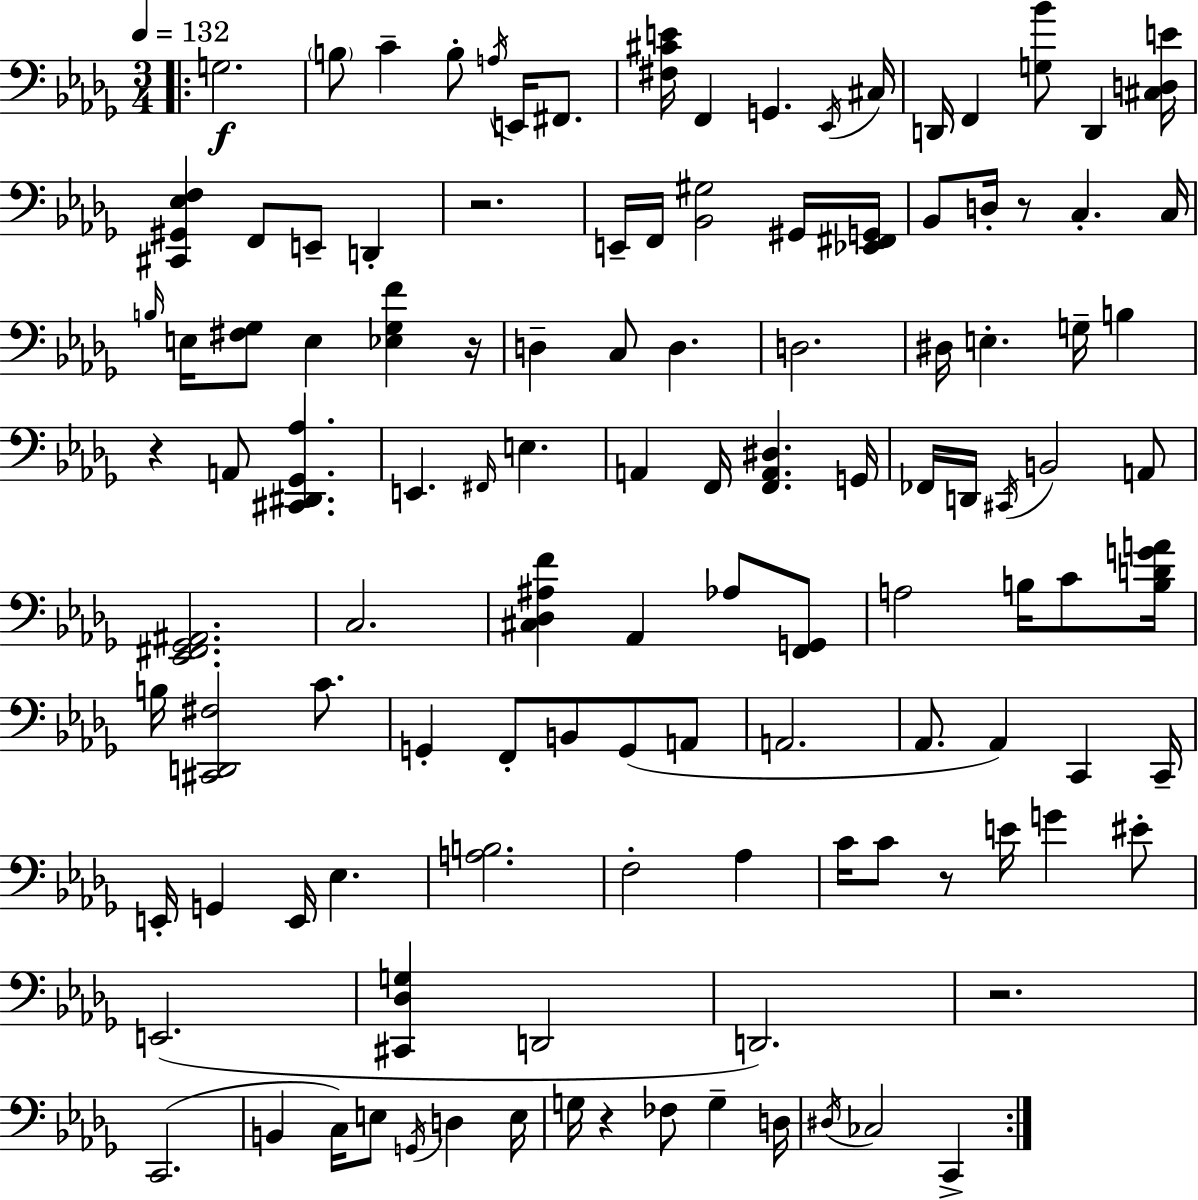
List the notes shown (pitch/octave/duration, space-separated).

G3/h. B3/e C4/q B3/e {A3/s} E2/s F#2/e. [F#3,C#4,E4]/s F2/q G2/q. {Eb2/s} C#3/s D2/s F2/q [G3,Bb4]/e D2/q [C#3,D3,E4]/s [C#2,G#2,Eb3,F3]/q F2/e E2/e D2/q R/h. E2/s F2/s [Bb2,G#3]/h G#2/s [Eb2,F#2,G2]/s Bb2/e D3/s R/e C3/q. C3/s {B3/s} E3/s [F#3,Gb3]/e E3/q [Eb3,Gb3,F4]/q R/s D3/q C3/e D3/q. D3/h. D#3/s E3/q. G3/s B3/q R/q A2/e [C#2,D#2,Gb2,Ab3]/q. E2/q. {F#2/s} E3/q. A2/q F2/s [F2,A2,D#3]/q. G2/s Fb2/s D2/s {C#2/s} B2/h A2/e [Eb2,F#2,Gb2,A#2]/h. C3/h. [C#3,Db3,A#3,F4]/q Ab2/q Ab3/e [F2,G2]/e A3/h B3/s C4/e [B3,D4,G4,A4]/s B3/s [C#2,D2,F#3]/h C4/e. G2/q F2/e B2/e G2/e A2/e A2/h. Ab2/e. Ab2/q C2/q C2/s E2/s G2/q E2/s Eb3/q. [A3,B3]/h. F3/h Ab3/q C4/s C4/e R/e E4/s G4/q E#4/e E2/h. [C#2,Db3,G3]/q D2/h D2/h. R/h. C2/h. B2/q C3/s E3/e {G2/s} D3/q E3/s G3/s R/q Fb3/e G3/q D3/s {D#3/s} Cb3/h C2/q